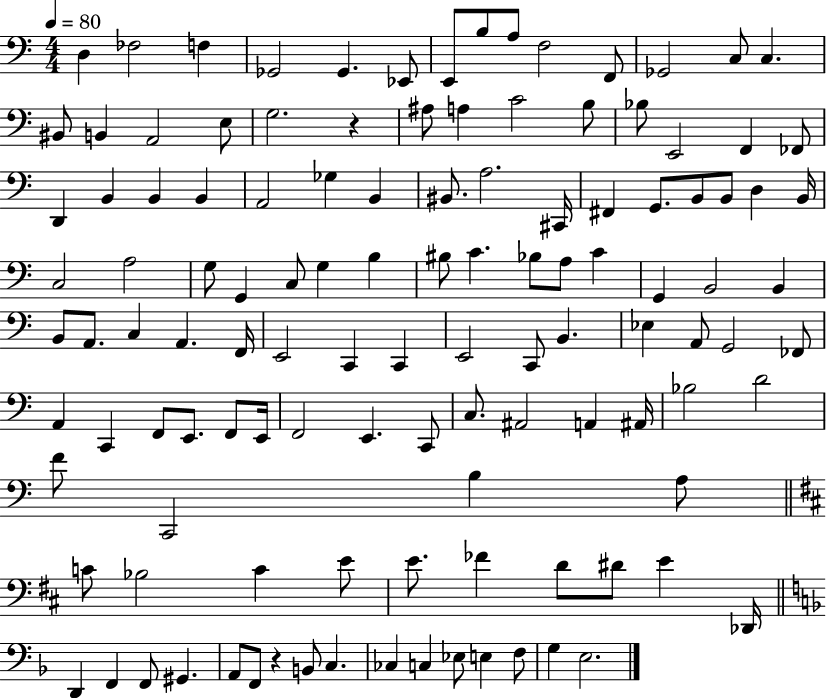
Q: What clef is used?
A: bass